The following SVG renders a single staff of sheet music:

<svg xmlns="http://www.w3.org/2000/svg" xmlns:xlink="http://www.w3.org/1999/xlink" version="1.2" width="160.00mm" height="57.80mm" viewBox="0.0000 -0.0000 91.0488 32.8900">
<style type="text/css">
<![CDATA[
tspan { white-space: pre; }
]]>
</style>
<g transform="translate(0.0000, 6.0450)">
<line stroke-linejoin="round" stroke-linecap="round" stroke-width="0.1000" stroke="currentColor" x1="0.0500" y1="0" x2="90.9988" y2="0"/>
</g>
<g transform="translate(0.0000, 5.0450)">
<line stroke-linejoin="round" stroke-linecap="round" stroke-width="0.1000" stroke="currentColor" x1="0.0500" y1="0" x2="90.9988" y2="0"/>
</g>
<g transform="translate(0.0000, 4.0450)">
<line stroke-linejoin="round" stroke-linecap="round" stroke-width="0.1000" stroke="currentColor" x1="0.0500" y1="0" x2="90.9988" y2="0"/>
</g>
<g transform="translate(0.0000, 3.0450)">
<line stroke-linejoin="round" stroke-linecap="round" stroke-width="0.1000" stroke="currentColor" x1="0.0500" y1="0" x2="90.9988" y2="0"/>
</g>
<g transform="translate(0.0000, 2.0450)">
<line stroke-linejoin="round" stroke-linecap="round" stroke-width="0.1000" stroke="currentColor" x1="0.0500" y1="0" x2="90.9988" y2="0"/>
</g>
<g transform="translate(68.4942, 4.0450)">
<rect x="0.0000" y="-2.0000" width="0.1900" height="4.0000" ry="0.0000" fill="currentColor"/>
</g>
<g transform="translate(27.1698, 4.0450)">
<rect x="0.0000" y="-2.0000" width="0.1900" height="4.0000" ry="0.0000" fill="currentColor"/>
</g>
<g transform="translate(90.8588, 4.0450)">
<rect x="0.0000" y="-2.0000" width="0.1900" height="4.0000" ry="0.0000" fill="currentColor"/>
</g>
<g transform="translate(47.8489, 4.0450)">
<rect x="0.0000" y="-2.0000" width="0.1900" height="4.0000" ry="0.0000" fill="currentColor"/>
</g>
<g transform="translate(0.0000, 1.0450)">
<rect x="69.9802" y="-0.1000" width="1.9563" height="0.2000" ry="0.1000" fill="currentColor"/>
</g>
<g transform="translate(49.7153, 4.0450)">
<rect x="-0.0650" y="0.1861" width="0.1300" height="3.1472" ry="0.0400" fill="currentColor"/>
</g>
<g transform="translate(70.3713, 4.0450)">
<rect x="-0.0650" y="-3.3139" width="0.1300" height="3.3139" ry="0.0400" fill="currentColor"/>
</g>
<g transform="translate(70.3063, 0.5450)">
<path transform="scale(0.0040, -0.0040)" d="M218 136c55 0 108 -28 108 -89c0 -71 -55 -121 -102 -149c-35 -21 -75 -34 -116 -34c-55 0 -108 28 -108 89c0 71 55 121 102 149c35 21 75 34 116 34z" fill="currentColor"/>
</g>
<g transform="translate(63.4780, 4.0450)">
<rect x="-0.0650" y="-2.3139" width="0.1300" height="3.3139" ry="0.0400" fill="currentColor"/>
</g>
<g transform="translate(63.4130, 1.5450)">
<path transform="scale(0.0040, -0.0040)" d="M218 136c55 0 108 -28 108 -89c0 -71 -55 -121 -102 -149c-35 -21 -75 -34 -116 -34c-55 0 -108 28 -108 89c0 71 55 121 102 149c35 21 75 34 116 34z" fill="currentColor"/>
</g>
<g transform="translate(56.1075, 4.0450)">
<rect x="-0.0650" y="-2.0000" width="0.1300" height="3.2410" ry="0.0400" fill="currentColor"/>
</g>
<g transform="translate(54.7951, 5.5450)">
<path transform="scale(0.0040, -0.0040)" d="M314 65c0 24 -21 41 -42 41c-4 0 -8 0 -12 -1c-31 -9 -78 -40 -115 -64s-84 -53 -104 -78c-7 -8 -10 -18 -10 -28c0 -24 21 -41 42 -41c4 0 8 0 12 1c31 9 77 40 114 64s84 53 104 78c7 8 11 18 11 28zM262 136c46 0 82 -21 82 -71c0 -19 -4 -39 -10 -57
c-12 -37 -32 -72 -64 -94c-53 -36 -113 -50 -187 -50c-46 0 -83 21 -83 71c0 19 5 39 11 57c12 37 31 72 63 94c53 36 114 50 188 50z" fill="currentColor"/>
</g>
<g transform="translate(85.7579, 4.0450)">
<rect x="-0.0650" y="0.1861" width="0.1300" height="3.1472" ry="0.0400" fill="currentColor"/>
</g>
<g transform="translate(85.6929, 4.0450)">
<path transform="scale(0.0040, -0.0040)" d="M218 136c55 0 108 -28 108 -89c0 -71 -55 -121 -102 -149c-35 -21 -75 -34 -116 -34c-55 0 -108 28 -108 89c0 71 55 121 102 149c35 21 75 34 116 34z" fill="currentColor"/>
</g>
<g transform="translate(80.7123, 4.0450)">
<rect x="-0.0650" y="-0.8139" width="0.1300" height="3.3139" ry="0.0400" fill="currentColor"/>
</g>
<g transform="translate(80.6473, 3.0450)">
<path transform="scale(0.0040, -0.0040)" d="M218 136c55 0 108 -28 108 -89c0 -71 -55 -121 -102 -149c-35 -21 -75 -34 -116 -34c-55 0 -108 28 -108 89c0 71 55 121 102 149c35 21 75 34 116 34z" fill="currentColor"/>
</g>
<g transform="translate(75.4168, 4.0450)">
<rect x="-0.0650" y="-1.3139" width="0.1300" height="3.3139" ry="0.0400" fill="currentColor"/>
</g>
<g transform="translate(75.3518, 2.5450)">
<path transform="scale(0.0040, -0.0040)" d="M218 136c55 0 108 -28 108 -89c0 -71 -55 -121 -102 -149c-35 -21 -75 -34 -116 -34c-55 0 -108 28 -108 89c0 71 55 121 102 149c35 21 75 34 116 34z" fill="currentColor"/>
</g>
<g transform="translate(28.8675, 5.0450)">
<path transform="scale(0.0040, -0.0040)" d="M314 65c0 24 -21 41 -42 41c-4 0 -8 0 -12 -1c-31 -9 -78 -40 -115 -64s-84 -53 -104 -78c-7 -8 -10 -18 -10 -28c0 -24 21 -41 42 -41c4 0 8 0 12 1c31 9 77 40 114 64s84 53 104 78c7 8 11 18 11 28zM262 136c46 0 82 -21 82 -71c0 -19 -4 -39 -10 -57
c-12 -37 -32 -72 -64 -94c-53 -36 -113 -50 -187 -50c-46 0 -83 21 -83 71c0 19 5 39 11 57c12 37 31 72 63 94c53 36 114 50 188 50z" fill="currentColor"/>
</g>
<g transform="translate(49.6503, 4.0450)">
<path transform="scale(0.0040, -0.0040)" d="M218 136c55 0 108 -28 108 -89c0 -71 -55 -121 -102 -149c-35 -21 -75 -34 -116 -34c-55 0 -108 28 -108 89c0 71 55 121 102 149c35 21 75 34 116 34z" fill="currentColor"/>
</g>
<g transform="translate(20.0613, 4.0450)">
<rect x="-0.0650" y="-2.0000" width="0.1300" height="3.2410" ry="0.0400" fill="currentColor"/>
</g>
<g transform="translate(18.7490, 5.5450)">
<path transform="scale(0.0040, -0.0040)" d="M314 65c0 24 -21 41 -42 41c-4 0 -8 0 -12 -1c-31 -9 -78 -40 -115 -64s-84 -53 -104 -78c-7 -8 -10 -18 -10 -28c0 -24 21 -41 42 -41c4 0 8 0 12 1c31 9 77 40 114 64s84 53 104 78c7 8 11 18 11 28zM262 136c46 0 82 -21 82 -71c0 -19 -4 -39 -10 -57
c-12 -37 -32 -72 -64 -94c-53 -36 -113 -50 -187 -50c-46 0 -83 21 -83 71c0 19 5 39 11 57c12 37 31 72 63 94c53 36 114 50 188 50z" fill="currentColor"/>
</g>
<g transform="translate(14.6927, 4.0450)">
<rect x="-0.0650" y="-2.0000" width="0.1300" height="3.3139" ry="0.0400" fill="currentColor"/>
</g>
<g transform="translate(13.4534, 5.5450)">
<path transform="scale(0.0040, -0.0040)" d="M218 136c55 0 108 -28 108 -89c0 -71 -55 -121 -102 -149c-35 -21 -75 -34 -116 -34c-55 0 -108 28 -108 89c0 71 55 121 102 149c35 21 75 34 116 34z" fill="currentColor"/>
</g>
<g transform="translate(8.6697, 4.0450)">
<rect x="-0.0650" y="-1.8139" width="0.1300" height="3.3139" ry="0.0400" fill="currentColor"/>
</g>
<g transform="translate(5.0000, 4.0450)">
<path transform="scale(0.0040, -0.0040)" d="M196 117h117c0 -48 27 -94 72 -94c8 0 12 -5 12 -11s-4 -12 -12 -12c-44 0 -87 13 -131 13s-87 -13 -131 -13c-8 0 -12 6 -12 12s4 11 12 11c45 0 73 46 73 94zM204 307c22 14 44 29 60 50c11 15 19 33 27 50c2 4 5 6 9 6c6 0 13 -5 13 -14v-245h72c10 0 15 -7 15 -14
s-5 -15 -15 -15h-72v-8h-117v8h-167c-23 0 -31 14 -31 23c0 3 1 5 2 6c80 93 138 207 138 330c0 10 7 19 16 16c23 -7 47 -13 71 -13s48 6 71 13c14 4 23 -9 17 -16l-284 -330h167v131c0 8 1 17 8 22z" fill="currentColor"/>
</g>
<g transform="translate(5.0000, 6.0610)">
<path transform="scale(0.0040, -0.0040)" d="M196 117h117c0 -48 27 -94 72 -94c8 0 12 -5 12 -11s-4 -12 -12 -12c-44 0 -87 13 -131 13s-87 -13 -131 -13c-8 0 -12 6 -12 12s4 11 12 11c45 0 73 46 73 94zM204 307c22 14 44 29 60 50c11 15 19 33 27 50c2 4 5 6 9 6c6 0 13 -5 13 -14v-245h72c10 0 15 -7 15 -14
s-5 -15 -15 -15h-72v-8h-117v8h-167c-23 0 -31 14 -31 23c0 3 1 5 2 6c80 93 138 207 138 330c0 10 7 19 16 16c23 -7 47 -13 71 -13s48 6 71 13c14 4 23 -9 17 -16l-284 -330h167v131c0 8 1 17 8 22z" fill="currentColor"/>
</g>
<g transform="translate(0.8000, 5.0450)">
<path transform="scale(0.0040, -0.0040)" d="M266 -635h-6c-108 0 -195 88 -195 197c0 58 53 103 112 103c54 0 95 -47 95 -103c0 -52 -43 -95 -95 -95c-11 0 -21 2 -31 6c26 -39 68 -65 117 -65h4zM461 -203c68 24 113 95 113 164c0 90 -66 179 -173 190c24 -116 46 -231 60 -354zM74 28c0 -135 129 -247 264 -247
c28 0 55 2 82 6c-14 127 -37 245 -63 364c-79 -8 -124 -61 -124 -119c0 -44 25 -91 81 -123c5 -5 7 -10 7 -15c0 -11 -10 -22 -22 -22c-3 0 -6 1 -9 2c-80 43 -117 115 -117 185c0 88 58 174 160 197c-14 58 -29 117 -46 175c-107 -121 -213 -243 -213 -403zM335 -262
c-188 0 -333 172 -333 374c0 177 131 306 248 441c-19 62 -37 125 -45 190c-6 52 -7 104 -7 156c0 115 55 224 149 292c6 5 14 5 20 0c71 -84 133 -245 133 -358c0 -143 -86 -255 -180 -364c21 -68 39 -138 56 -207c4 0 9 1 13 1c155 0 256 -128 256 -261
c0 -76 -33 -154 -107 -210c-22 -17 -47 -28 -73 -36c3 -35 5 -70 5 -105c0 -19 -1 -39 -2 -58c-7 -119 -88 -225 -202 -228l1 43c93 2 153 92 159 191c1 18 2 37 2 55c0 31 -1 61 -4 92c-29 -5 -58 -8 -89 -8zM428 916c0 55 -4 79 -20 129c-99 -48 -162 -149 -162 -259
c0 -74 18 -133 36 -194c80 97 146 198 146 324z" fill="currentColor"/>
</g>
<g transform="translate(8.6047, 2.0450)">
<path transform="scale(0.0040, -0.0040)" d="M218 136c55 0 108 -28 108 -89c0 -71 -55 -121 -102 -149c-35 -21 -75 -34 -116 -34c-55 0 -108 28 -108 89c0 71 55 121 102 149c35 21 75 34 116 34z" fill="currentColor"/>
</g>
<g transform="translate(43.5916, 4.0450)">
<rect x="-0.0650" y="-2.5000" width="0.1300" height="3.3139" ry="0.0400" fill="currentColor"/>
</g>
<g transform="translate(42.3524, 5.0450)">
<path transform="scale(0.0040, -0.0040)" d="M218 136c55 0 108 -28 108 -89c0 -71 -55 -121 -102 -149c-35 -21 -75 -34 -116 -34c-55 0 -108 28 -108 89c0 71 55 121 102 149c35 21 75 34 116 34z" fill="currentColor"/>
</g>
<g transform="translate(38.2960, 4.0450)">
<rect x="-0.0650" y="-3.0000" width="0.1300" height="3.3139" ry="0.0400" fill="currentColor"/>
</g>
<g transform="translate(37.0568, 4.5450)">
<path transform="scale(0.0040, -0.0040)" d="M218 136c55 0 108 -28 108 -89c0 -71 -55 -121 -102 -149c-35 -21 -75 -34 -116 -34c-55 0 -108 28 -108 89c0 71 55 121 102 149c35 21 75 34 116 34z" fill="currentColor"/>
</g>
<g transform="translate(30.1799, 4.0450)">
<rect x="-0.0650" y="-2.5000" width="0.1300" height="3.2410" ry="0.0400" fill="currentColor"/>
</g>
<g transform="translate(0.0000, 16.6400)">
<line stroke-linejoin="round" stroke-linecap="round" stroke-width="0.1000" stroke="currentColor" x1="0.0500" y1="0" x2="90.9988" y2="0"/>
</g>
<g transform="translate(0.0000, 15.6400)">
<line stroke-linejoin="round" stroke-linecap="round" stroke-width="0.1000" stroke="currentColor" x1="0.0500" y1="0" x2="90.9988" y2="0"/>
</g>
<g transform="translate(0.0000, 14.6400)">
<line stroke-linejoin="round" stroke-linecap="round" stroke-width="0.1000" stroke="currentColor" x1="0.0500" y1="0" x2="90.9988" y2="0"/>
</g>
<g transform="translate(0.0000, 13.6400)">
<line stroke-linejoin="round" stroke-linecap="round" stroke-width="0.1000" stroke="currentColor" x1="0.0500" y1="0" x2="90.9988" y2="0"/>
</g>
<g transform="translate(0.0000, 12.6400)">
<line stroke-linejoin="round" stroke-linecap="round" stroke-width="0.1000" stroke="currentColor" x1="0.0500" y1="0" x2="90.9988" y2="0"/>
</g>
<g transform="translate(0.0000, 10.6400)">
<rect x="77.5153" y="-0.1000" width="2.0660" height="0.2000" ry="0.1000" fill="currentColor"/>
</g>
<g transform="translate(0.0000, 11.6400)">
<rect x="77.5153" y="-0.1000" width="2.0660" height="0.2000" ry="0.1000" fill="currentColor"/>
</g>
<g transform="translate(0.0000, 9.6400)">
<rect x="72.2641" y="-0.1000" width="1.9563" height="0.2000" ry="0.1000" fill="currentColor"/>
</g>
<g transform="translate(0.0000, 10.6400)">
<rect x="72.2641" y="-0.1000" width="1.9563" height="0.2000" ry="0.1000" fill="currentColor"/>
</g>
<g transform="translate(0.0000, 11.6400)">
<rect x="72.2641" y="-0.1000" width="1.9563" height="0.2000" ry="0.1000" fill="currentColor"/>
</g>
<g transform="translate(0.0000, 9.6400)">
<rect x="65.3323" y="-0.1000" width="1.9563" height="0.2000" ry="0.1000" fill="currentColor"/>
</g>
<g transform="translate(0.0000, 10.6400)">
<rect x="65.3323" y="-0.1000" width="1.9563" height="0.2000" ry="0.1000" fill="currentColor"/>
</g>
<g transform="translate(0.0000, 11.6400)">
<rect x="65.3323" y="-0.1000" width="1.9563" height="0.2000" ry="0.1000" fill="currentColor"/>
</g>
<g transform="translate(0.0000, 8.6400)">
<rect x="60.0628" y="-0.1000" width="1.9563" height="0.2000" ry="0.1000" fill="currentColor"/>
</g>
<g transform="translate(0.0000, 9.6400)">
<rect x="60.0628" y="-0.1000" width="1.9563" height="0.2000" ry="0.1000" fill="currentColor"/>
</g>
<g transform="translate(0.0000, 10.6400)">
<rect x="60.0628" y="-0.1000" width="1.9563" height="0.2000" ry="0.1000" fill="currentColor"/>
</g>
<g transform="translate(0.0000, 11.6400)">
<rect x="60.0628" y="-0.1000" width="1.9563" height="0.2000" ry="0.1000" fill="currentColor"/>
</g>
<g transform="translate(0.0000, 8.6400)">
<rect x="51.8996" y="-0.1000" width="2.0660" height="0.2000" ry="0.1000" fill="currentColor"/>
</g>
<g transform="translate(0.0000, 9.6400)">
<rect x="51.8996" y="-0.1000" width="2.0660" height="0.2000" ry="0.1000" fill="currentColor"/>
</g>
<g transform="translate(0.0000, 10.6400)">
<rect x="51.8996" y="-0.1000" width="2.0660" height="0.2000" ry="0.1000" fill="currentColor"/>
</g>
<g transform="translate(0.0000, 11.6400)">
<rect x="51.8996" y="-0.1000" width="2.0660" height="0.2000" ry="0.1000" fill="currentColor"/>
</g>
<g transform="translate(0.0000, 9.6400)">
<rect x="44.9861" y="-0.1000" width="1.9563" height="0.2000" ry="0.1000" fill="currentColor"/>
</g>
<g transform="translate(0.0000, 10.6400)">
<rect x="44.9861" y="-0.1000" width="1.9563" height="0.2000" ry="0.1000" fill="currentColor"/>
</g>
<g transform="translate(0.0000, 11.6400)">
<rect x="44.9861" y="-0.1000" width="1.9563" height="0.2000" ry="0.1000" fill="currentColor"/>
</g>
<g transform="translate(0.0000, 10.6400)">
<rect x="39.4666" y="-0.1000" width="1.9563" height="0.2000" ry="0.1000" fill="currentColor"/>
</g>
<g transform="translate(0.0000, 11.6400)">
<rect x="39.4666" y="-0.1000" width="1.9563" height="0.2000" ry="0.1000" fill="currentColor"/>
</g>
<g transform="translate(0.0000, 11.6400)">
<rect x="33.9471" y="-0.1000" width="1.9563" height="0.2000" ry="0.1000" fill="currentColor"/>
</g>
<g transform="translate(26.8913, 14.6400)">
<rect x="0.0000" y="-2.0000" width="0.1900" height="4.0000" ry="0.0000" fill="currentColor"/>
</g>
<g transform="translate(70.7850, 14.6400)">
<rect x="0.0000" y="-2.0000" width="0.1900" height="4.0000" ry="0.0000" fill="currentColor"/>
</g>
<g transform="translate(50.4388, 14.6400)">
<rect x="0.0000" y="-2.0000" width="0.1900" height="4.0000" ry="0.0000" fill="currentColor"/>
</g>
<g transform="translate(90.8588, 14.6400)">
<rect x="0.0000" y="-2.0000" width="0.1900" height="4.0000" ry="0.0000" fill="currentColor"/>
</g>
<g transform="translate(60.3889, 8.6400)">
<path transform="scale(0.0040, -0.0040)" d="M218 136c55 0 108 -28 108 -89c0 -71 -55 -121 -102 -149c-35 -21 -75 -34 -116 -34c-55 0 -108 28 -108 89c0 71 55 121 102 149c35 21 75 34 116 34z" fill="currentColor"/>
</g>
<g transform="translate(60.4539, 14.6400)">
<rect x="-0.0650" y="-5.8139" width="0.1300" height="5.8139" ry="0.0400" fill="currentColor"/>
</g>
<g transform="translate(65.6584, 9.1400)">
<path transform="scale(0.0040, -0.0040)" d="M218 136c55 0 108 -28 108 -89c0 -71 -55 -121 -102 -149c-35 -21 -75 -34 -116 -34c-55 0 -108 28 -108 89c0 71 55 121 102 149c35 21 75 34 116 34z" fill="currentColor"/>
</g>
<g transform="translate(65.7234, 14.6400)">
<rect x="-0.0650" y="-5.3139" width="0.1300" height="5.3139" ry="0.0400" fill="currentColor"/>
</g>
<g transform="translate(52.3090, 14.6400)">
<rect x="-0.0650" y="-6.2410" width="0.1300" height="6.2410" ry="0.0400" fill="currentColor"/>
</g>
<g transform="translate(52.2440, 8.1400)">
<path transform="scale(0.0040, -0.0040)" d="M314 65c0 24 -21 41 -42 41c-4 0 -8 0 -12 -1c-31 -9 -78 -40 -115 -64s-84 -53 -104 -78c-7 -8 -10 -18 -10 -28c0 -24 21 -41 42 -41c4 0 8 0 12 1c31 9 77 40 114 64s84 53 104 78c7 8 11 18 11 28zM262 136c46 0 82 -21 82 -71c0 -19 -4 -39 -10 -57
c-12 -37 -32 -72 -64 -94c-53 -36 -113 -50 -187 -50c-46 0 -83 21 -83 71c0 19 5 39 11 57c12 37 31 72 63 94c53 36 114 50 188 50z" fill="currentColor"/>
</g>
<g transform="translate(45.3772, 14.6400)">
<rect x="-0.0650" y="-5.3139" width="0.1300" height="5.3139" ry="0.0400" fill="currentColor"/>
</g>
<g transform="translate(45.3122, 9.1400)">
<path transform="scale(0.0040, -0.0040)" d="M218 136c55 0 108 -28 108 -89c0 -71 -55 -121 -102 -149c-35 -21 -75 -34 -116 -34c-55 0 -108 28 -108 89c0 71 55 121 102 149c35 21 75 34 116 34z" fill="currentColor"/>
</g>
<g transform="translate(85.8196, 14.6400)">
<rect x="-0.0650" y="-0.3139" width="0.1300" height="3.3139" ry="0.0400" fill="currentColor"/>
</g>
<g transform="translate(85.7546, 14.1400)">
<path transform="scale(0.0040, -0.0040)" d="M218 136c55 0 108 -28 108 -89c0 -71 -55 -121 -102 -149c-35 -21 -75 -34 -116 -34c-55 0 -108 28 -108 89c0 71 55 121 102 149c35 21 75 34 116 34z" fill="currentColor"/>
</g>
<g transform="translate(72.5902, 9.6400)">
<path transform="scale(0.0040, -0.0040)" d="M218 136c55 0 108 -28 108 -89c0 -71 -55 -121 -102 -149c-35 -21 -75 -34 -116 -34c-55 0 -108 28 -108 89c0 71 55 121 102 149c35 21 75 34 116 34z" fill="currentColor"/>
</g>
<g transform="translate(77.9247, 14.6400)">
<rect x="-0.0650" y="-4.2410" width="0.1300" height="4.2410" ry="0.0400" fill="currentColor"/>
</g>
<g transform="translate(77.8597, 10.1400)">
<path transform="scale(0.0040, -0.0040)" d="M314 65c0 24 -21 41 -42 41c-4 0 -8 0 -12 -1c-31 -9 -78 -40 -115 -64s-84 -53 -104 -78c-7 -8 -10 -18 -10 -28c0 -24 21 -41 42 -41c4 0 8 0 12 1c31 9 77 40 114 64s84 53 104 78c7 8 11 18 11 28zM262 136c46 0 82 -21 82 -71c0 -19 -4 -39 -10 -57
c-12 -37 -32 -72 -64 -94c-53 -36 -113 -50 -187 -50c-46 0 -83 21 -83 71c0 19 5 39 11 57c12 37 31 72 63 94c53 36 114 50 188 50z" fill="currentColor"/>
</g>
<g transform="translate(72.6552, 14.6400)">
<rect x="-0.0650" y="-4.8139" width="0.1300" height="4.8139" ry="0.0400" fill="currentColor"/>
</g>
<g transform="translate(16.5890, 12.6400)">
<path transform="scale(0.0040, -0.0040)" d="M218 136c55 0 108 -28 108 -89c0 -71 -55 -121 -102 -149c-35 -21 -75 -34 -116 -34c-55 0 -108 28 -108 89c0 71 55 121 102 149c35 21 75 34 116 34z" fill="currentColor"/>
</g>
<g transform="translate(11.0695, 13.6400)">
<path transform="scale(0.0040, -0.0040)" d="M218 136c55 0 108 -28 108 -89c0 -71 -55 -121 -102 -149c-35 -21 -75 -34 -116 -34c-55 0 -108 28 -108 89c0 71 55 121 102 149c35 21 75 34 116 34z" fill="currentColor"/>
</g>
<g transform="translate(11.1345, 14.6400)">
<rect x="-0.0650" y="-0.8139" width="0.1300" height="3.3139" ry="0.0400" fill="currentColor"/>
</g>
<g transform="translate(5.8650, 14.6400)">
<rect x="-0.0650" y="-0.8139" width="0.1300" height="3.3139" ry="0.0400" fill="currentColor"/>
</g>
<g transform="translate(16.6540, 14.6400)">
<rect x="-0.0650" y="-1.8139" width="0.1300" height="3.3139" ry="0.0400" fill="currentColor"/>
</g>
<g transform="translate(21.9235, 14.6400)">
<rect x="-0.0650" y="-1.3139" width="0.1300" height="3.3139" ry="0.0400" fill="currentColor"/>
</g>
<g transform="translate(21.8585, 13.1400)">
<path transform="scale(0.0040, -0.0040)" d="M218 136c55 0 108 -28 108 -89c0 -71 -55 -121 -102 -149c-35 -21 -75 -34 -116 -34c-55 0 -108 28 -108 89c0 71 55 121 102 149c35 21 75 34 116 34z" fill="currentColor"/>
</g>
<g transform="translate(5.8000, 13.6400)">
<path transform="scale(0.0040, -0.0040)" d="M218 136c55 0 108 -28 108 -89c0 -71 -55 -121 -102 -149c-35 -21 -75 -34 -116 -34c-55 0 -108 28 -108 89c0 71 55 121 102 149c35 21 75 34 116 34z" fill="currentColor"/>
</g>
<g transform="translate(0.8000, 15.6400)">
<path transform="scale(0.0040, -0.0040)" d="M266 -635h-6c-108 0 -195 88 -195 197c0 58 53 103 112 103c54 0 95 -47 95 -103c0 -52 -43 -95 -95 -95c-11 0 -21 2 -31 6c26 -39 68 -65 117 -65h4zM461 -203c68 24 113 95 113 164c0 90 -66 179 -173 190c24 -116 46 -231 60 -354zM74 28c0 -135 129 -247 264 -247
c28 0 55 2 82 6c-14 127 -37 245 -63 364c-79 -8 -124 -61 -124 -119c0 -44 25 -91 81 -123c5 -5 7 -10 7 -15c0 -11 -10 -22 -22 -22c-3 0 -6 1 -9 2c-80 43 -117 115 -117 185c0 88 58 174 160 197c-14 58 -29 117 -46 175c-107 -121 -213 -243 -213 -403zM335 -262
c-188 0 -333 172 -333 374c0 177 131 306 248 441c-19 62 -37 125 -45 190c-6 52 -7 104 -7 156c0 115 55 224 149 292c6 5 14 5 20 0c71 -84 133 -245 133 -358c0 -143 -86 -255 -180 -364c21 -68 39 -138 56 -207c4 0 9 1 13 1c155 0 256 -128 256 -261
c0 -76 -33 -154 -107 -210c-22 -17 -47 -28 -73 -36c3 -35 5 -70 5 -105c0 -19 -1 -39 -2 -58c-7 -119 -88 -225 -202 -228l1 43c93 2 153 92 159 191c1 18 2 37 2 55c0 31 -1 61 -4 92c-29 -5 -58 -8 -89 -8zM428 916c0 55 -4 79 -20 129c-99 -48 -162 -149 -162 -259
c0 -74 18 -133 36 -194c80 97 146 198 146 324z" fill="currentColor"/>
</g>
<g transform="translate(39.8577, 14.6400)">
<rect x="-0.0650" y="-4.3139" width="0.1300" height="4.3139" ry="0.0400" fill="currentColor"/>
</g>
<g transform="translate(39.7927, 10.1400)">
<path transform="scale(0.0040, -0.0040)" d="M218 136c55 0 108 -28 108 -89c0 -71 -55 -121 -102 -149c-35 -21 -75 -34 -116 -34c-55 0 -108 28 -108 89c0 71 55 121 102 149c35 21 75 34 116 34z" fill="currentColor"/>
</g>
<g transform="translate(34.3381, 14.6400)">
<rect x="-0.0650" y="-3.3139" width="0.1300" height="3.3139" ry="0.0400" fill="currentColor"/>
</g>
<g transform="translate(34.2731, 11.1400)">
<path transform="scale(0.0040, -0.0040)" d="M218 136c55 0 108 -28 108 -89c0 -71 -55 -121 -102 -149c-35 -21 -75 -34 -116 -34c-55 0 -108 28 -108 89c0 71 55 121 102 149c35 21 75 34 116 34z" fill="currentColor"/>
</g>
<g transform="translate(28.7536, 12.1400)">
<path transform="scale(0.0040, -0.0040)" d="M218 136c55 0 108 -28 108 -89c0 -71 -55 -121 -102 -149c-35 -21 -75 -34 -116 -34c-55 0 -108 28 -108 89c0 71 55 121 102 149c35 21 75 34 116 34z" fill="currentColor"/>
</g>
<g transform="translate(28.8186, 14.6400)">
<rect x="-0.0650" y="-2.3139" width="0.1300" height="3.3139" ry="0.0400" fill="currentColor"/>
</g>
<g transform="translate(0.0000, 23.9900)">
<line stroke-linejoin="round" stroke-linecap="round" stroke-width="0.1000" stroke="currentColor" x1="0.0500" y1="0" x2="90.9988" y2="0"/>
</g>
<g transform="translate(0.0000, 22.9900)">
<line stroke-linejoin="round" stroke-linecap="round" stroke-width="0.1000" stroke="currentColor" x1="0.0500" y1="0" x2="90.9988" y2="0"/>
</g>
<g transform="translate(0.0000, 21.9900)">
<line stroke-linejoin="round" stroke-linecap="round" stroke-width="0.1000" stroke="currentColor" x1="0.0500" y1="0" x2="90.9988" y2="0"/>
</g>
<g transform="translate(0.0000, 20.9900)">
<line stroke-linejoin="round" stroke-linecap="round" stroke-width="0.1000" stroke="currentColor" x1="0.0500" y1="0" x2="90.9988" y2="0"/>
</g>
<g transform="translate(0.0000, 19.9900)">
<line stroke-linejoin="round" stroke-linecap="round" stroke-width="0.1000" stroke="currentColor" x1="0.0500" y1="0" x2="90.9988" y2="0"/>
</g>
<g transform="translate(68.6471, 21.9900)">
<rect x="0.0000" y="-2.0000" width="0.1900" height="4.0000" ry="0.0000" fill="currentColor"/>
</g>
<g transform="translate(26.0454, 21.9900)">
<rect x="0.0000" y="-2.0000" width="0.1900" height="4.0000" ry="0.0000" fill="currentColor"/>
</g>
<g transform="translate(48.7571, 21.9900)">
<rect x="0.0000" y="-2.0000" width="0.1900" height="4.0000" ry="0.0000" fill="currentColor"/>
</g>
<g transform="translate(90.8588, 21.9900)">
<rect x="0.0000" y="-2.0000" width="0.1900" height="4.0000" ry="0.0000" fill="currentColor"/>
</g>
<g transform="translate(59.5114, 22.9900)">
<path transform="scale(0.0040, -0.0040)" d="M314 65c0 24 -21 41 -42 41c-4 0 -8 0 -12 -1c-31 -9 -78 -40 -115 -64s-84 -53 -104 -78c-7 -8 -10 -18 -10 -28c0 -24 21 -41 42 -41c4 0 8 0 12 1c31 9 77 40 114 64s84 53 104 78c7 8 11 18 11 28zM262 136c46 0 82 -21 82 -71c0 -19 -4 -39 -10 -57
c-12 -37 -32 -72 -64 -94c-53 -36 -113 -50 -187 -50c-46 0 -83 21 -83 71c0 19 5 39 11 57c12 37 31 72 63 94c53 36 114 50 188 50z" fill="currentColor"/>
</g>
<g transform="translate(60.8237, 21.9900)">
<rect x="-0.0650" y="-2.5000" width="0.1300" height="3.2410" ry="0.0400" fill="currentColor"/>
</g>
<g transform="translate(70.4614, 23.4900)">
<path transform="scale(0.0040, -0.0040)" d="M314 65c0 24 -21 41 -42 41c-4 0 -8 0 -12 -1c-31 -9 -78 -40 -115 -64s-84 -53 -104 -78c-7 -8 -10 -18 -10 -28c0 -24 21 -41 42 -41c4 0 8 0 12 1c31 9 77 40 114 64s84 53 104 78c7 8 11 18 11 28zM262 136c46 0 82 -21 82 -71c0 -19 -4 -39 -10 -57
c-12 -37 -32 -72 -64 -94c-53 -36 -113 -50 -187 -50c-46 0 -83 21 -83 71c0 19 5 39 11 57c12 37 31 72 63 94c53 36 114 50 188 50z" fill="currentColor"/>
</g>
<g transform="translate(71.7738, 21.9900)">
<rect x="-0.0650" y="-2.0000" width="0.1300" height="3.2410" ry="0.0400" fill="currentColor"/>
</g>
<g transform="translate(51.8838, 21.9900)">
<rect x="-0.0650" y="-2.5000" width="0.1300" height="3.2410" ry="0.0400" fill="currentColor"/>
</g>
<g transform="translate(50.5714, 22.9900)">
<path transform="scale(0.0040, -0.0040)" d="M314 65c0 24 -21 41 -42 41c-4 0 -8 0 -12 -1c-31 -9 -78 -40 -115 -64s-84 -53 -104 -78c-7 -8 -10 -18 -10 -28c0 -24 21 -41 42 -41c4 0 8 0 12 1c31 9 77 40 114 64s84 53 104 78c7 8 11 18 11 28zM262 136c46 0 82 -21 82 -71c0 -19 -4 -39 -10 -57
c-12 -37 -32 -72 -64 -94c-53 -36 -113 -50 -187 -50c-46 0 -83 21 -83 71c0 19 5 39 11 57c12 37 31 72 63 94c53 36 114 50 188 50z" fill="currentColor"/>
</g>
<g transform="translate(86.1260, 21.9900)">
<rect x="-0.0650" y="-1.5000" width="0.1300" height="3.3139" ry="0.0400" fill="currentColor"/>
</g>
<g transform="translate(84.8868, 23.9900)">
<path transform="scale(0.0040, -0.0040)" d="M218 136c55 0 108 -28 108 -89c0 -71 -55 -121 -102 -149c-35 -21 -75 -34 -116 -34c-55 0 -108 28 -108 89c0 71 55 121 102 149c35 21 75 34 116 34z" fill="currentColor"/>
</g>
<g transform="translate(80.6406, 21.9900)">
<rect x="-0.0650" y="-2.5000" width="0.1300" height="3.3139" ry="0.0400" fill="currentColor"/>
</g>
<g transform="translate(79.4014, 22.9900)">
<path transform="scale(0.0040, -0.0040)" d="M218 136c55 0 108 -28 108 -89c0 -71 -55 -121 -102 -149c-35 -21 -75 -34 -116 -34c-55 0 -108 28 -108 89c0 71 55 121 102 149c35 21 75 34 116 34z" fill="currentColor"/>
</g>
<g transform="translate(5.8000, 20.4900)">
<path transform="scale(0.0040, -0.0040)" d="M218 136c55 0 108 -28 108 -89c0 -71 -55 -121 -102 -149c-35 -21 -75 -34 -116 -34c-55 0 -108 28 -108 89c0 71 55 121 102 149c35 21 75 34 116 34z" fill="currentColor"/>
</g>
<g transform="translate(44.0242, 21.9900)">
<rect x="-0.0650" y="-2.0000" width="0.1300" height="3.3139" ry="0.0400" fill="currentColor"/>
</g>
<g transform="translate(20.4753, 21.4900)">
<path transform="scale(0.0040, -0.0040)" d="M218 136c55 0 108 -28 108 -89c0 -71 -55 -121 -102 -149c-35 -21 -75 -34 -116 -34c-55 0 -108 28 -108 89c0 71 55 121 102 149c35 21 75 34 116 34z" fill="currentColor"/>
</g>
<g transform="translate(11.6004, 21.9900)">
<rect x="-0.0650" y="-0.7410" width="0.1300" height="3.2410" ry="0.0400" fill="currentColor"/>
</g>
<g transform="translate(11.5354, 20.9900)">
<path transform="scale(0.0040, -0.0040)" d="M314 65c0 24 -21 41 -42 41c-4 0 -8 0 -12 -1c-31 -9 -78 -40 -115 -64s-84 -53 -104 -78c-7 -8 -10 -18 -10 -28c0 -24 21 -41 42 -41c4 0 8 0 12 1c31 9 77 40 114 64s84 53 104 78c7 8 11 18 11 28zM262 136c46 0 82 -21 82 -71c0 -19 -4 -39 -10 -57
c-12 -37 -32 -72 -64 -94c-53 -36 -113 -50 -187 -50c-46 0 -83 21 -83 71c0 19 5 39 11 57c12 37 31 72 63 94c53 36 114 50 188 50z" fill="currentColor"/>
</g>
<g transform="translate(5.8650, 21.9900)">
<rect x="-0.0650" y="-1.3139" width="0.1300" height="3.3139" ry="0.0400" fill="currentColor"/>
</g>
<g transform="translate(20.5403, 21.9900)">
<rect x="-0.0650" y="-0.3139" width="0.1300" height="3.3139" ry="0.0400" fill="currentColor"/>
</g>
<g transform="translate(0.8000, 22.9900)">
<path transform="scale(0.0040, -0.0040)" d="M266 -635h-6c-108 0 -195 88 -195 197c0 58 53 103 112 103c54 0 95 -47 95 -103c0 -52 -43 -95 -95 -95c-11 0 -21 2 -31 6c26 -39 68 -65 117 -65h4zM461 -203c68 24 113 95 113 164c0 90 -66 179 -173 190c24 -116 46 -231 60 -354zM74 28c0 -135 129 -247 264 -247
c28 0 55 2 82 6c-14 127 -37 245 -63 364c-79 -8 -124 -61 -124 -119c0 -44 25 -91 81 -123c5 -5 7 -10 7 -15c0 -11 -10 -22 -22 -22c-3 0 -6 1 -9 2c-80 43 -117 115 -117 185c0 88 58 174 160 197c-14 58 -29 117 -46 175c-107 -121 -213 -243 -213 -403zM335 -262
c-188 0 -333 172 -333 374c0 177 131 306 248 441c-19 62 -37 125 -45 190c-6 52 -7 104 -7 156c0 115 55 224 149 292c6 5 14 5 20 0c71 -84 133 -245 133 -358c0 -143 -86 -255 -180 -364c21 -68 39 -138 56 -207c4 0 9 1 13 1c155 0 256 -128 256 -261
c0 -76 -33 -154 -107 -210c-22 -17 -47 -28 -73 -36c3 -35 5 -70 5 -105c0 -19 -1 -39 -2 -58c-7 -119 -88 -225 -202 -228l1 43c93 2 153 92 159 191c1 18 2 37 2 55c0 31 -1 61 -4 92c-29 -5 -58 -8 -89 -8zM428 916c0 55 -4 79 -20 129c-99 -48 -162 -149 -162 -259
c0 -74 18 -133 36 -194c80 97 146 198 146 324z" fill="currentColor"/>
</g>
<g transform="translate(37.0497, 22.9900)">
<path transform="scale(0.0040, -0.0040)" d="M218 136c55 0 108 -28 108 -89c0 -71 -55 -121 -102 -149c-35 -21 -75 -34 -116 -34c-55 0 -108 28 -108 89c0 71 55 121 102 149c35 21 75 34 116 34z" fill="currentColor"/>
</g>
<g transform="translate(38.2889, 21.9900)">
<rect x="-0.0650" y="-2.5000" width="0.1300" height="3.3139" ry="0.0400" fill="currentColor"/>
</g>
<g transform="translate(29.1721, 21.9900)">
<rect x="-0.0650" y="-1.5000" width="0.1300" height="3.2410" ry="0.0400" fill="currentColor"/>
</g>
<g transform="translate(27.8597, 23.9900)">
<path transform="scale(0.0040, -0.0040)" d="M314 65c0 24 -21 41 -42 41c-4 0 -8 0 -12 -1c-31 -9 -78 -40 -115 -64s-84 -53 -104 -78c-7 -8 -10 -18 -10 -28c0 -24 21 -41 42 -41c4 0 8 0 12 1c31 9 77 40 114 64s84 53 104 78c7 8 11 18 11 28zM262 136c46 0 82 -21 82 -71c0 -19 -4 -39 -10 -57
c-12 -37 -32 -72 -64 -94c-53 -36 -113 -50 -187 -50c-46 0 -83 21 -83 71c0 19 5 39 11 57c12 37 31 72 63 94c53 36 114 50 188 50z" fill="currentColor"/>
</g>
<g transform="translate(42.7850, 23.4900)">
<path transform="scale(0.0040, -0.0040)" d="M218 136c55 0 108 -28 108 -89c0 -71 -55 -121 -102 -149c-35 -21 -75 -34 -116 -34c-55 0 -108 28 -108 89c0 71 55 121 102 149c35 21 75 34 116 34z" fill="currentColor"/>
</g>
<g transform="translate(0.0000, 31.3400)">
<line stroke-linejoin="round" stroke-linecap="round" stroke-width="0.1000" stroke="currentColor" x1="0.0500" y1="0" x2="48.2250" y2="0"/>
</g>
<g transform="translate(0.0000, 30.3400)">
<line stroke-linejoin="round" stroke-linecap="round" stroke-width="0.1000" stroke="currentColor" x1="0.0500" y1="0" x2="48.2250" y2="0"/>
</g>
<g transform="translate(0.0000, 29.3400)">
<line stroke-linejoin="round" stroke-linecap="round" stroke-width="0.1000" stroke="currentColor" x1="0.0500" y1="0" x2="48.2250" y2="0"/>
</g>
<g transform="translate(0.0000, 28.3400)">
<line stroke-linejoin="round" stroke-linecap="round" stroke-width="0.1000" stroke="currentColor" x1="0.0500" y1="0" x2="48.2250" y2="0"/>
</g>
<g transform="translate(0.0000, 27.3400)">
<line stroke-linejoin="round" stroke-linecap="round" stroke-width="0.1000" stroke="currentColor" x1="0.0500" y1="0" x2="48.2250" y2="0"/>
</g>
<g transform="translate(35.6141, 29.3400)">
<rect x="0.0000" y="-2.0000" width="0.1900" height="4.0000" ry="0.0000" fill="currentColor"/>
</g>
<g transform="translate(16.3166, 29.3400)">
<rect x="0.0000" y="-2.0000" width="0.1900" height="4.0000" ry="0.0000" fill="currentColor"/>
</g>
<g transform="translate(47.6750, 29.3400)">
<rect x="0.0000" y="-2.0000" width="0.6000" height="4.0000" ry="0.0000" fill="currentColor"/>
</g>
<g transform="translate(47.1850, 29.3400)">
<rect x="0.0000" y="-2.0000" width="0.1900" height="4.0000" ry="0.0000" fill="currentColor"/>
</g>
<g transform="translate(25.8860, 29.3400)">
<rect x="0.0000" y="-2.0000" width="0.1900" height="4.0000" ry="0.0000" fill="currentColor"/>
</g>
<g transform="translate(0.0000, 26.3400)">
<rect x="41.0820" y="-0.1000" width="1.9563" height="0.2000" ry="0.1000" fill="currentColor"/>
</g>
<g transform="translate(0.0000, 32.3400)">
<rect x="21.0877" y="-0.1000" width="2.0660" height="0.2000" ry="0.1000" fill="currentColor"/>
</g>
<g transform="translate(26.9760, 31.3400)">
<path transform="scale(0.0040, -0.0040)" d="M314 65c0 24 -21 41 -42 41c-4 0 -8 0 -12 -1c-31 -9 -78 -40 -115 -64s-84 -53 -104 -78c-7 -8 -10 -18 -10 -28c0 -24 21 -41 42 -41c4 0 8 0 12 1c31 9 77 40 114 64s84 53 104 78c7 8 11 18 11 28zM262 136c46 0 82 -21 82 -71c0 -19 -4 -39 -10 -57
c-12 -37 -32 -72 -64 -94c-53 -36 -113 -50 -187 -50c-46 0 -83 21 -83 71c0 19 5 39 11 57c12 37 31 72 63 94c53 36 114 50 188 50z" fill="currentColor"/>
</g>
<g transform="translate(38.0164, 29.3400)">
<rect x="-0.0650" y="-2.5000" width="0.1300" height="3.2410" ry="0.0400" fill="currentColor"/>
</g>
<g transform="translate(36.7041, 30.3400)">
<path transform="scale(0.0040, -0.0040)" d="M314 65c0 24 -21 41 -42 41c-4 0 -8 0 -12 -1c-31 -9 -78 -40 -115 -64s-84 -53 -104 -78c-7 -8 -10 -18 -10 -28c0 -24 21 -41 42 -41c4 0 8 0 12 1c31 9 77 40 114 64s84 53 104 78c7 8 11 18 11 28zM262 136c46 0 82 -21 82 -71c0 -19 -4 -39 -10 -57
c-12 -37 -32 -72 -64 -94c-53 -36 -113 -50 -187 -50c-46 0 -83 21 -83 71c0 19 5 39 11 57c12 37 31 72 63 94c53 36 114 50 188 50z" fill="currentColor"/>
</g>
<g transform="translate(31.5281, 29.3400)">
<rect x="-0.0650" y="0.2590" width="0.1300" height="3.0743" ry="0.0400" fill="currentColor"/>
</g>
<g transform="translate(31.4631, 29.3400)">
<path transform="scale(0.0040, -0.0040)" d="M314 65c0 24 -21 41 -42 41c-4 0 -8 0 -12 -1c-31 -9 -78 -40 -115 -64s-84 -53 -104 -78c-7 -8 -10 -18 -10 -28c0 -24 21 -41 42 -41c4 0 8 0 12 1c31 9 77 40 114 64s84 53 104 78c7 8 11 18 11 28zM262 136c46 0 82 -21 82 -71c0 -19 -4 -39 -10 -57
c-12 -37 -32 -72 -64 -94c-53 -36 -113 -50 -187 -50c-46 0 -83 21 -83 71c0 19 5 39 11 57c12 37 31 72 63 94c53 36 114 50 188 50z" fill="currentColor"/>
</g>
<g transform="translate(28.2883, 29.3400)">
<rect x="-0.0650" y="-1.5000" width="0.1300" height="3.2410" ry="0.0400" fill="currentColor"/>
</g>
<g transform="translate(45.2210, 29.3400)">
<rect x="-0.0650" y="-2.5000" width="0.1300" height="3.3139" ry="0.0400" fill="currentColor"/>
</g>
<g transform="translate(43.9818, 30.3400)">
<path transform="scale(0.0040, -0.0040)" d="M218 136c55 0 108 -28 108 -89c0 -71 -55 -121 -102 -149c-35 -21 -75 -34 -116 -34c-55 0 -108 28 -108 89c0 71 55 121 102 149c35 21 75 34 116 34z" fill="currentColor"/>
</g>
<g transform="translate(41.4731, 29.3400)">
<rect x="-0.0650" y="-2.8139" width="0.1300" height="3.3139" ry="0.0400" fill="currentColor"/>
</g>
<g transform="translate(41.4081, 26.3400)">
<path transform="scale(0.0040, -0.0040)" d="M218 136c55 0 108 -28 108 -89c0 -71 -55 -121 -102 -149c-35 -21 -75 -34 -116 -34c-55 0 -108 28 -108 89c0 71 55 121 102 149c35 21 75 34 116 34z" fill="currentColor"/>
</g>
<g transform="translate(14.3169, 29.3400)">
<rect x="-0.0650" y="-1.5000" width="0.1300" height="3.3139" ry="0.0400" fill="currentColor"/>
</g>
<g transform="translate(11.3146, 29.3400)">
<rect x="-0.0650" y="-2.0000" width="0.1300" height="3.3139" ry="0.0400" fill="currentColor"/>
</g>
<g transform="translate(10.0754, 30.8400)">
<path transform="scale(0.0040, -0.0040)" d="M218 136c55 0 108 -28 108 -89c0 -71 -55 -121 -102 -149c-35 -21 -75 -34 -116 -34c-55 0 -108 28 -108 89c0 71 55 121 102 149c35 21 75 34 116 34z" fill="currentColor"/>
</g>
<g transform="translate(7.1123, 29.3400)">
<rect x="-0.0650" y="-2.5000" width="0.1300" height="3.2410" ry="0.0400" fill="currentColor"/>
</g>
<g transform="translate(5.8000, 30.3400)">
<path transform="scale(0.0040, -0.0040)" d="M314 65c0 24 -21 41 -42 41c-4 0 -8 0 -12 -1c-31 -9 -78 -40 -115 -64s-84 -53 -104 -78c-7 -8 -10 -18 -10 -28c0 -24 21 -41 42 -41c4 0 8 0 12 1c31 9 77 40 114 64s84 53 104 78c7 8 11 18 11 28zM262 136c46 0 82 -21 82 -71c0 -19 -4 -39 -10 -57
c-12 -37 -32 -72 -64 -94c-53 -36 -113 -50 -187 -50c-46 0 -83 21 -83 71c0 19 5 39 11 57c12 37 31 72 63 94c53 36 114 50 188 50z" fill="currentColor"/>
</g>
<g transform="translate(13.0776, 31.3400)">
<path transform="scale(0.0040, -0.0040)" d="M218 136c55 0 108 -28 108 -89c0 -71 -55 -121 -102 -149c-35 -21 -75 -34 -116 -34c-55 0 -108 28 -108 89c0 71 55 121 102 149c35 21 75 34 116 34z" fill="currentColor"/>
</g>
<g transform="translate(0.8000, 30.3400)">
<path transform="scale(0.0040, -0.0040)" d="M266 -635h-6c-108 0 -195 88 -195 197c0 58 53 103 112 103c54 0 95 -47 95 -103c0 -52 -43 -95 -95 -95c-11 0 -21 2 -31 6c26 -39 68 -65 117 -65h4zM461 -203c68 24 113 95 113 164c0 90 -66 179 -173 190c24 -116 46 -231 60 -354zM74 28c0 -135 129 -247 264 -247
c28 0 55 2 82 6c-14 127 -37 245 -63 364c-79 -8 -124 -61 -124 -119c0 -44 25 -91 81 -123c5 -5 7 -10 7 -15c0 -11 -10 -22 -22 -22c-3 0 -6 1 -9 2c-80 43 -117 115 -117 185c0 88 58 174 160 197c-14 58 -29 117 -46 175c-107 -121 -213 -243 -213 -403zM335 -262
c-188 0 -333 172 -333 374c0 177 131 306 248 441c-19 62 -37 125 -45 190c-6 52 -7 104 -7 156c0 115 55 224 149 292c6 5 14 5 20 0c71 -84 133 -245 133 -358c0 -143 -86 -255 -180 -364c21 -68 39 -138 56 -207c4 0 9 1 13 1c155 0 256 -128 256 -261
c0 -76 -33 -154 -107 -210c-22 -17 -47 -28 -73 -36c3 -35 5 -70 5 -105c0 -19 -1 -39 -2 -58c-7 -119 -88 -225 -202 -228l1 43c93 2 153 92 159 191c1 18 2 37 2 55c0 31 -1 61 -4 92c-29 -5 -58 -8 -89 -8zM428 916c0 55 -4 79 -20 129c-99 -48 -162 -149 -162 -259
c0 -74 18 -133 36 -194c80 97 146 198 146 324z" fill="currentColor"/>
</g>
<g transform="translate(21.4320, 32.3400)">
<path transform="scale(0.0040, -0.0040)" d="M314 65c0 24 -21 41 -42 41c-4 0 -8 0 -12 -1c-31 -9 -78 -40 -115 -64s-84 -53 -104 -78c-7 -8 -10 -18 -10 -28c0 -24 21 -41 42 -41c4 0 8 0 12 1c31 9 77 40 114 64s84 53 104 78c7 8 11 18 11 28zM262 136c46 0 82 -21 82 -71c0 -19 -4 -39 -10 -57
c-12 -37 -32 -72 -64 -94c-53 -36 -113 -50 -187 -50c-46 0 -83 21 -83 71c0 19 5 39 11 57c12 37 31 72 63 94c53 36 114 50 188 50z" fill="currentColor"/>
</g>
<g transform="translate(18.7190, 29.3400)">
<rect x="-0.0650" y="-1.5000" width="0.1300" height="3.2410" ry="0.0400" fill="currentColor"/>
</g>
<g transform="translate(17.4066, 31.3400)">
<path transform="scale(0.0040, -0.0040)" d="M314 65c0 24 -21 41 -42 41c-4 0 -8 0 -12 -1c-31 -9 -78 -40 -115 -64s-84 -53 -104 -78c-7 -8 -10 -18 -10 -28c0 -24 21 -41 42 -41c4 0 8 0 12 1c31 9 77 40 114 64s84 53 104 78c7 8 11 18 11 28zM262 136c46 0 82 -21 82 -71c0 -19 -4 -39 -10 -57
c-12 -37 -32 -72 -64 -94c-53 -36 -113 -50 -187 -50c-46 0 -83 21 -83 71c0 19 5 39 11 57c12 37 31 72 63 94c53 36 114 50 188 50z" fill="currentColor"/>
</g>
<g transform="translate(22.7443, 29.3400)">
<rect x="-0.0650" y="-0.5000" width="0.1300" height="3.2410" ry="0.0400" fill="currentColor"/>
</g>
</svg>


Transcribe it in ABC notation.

X:1
T:
M:4/4
L:1/8
K:C
f2 F2 F4 | G4 A2 G2 | B2 F4 g2 | b2 e2 d2 B2 |
d2 d2 f2 e2 | g2 b2 d'2 f'2 | a'4 g'2 f'2 | e'2 d'4 c2 |
e2 d4 c2 | E4 G2 F2 | G4 G4 | F4 G2 E2 |
G4 F2 E2 | E4 C4 | E4 B4 | G4 a2 G2 |]